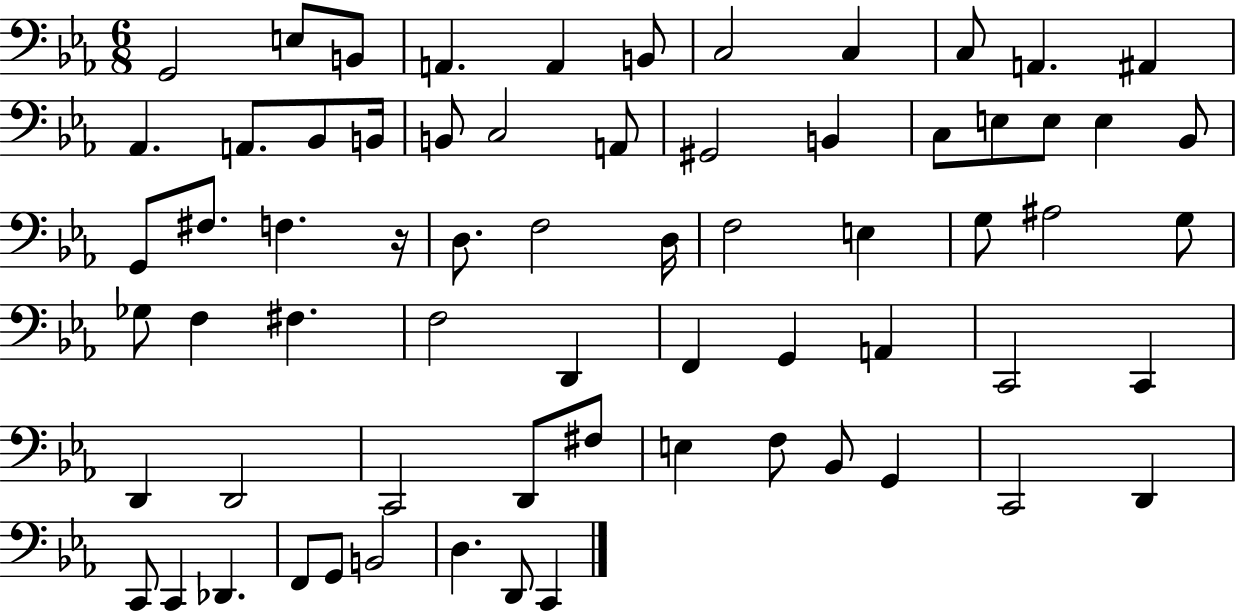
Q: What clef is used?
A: bass